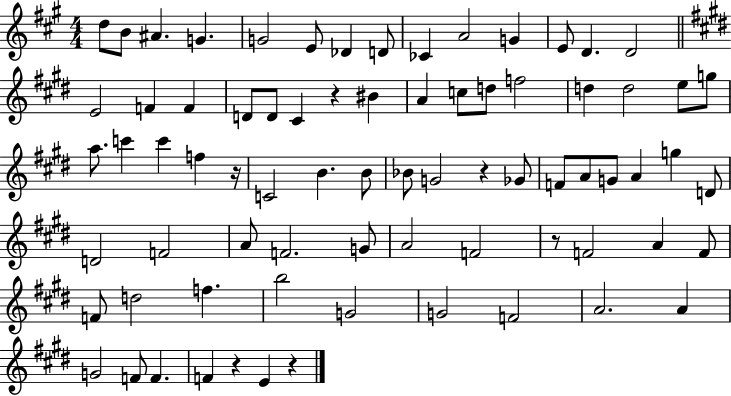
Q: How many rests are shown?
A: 6